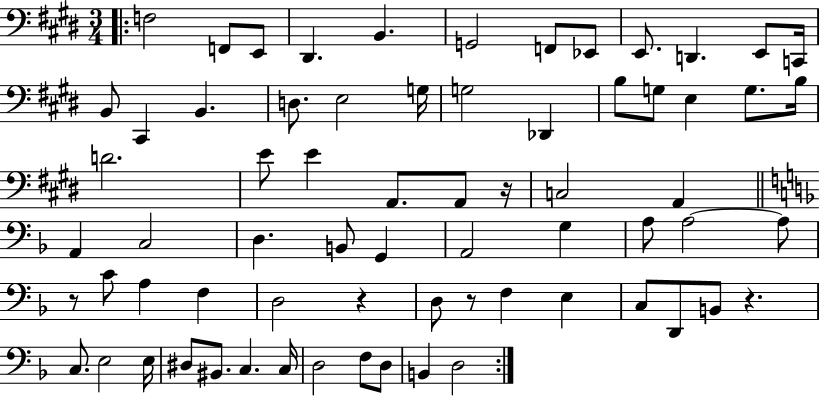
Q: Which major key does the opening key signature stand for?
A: E major